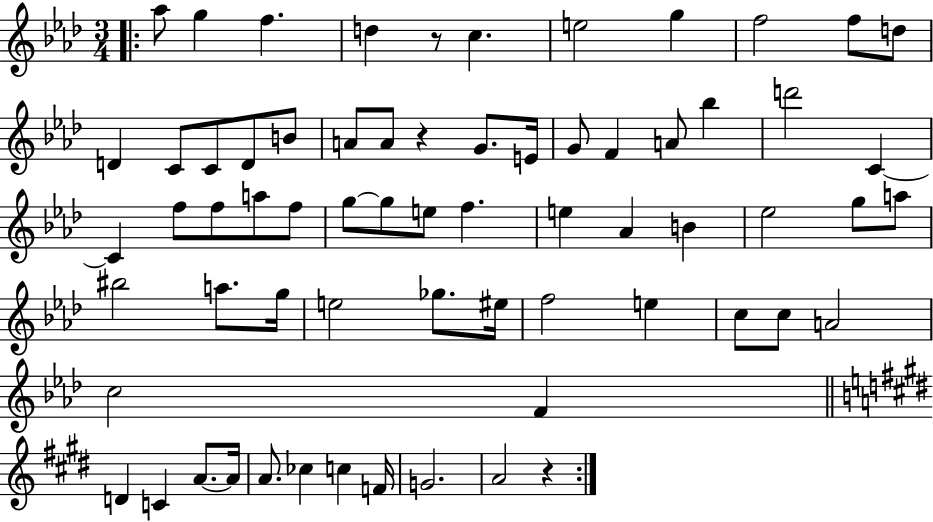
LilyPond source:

{
  \clef treble
  \numericTimeSignature
  \time 3/4
  \key aes \major
  \repeat volta 2 { \bar ".|:" aes''8 g''4 f''4. | d''4 r8 c''4. | e''2 g''4 | f''2 f''8 d''8 | \break d'4 c'8 c'8 d'8 b'8 | a'8 a'8 r4 g'8. e'16 | g'8 f'4 a'8 bes''4 | d'''2 c'4~ | \break c'4 f''8 f''8 a''8 f''8 | g''8~ g''8 e''8 f''4. | e''4 aes'4 b'4 | ees''2 g''8 a''8 | \break bis''2 a''8. g''16 | e''2 ges''8. eis''16 | f''2 e''4 | c''8 c''8 a'2 | \break c''2 f'4 | \bar "||" \break \key e \major d'4 c'4 a'8.~ a'16 | a'8. ces''4 c''4 f'16 | g'2. | a'2 r4 | \break }
}